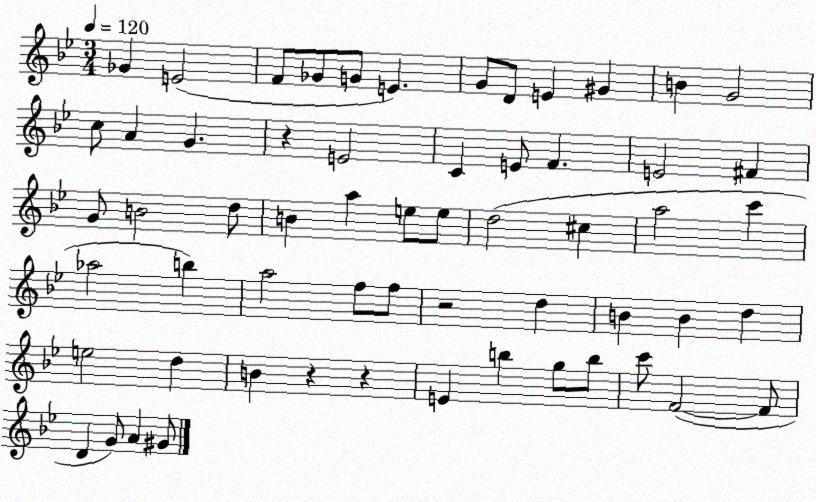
X:1
T:
M:3/4
L:1/8
Q:1/4=120
K:Bb
_G2 (=E4 | F _G =G =E3) | G D =E2 ^G2 | =B2 G4 |
c A2 G3 | z2 =E4 | C2 =E F3 | =E4 ^F2 |
G =B4 d | =B2 a2 =e =e | (d4 ^c2 | a4 c'2 |
_a4 =b2) | a4 f f | z4 d2 | =B2 =B2 d2 |
=e4 d2 | =B2 z2 z2 | =E2 =b2 g =b | c' (F4- F |
D2 G) A2 ^G |]